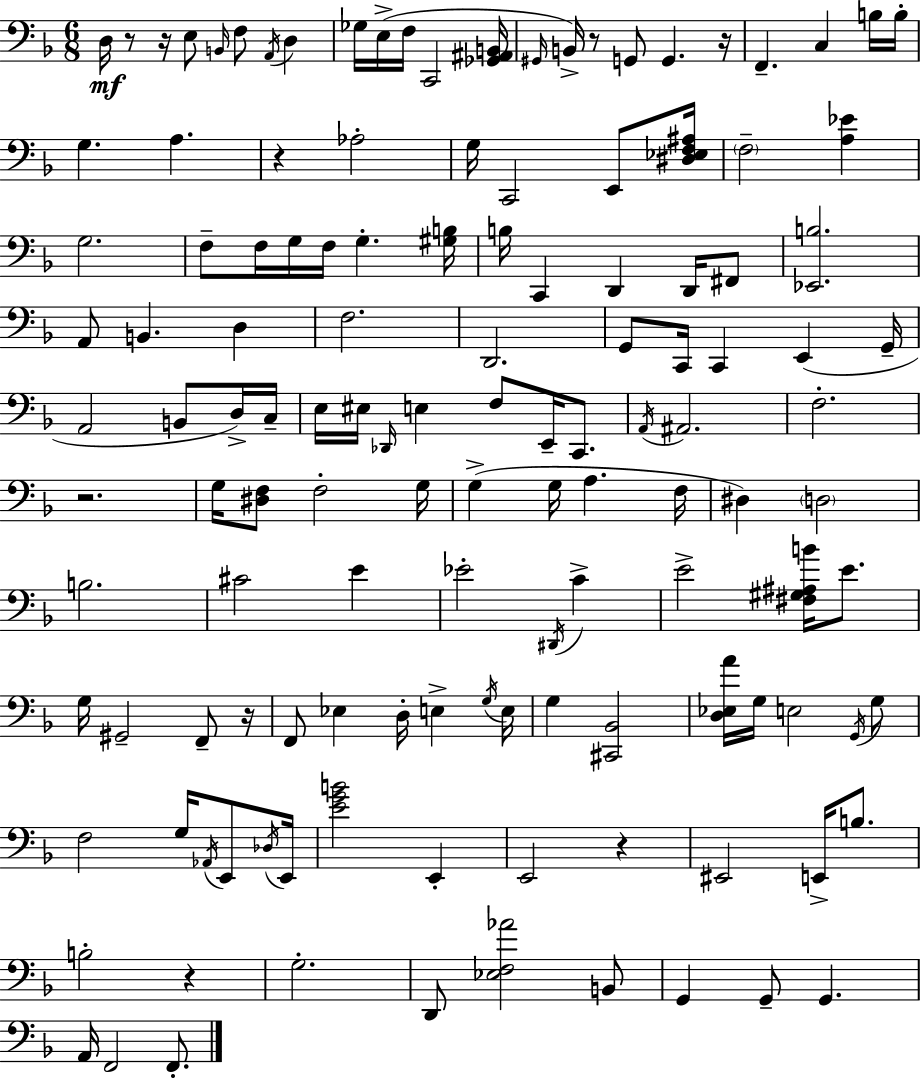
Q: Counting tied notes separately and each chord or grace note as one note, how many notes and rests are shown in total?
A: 132